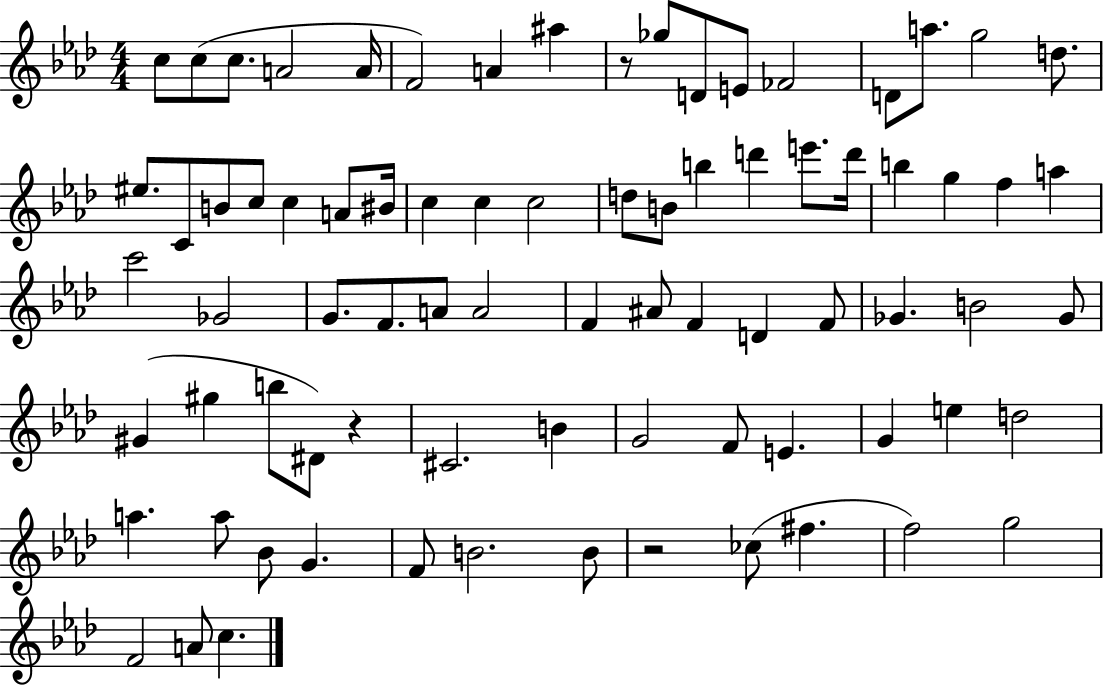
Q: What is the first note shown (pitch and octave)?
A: C5